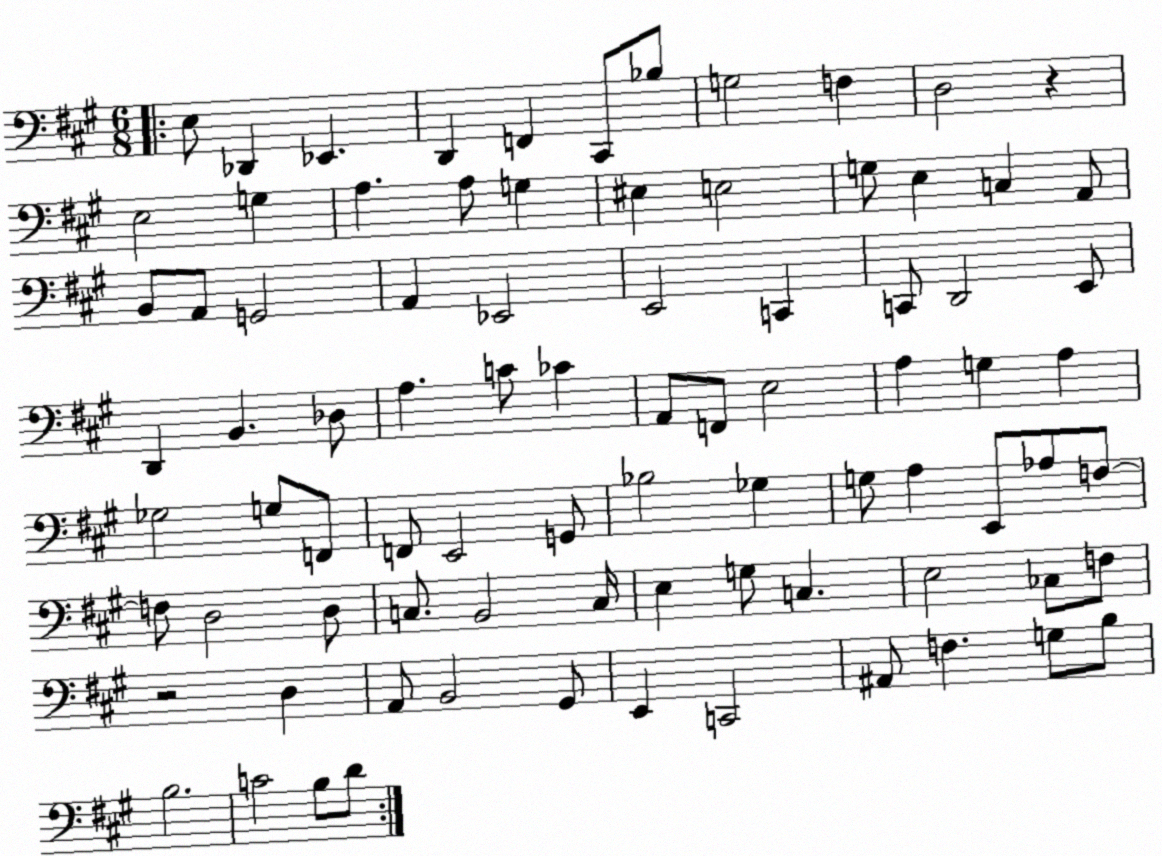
X:1
T:
M:6/8
L:1/8
K:A clef=bass
|: E, _D,,2 _E,,3 | D,,2 =F,,2 C,, _B, | =G,4 =F,2 | D,4 z2 |
E,4 =G,2 | A,3 A, =G,2 | ^E,2 =E,4 | =G, E,2 =C,2 A,, |
B,, A,, =G,,4 | A,,2 _E,,4 | E,,4 =C,,2 | =C,, D,,4 E,, |
D,,2 B,,3 _D, | A,3 =C _C2 | A,, =F,, E,4 | A,2 =G,2 A,2 |
_G,4 =G, =F,, | =F,, E,,4 =G,, | _B,4 _G,2 | =G, A,2 E,, _A, =F,- |
=F, D,4 D, | =C,3/2 B,,4 =C,/2 | E,2 =G, =C,3 | E,4 _C, =F, |
z4 D,2 | A,, B,,4 G,, | E,,2 =C,,4 | ^A,, =F,3 =G, B, |
B,6 | =C4 B, D :|